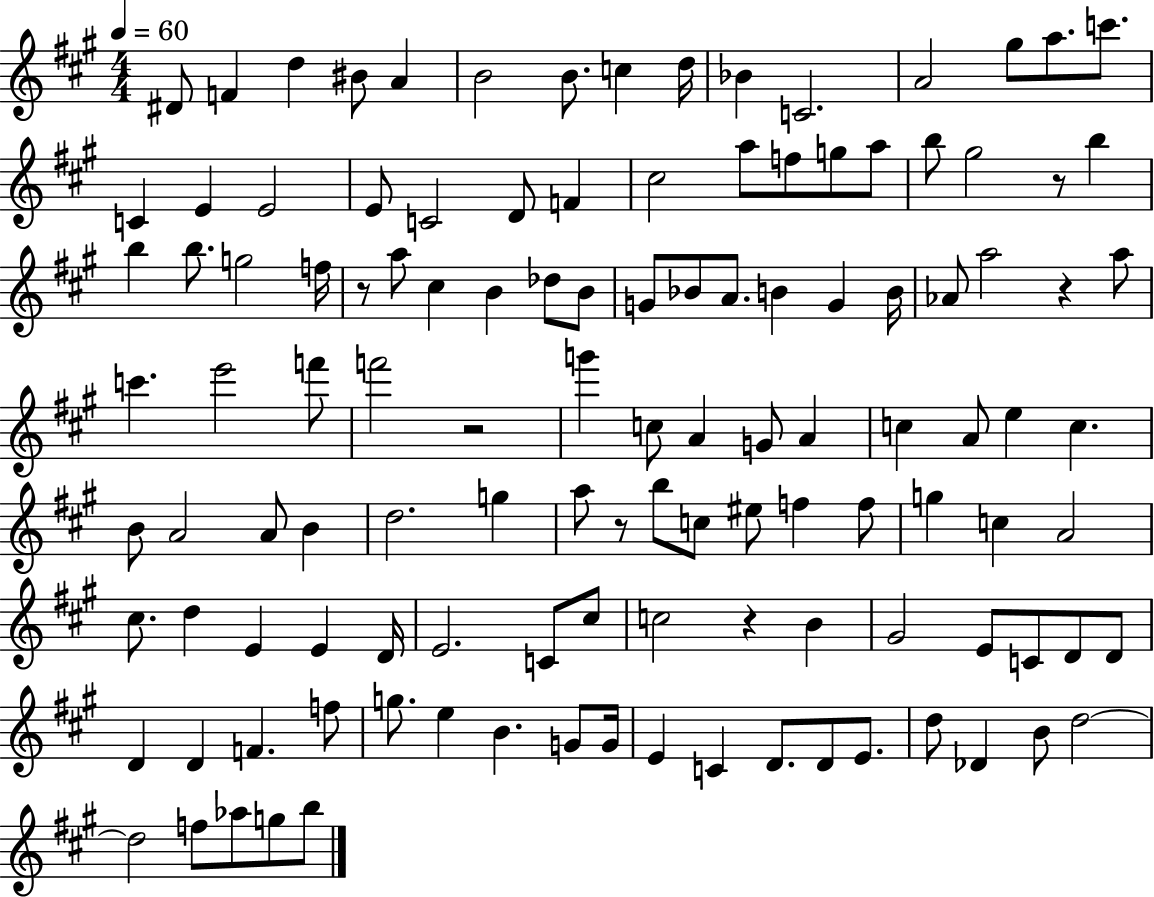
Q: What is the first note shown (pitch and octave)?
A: D#4